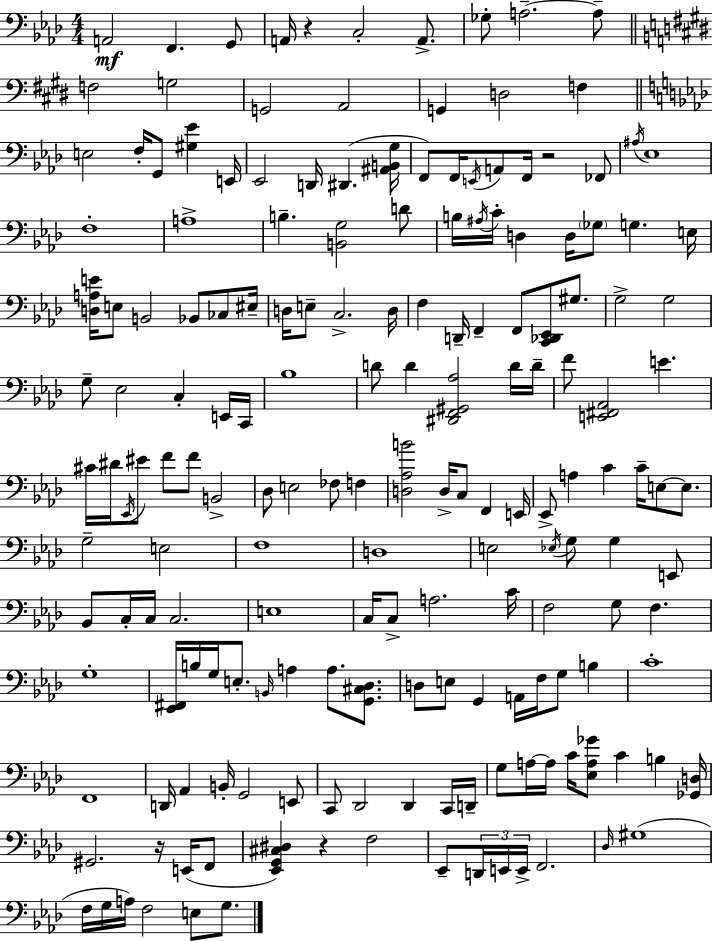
X:1
T:
M:4/4
L:1/8
K:Fm clef=bass
!mf!=A,,4 F,,3 G,, | =A,,/2 z2 .C,4 !accent!=A,,3/2 | ._G, !tenuto!=A,6- !tenuto!=A, ||
K:E clef=bass
=F,4 =G,4 | =G,,4 A,,4 | =G,,2 =D,4 =F,2 ||
K:Ab clef=bass
=E,4 .F,/2 G,, [^G,_E]2 =E,,/2 | E,,4 =D,,/2 (^D,,3 [^A,,=B,,G,]/2 | F,,) F,,/2 {/=E,,/2} =A,, F,,/2 z4 _F,, | {/^A,/2} E,8 |
.F,8 | !accent!=A,8 | !tenuto!=B,3 [=B,,G,]4 =D | =B,/2 {/^A,/2} .C/2 =D,2 =D,/2 _G, =G,3 =E,/2 |
[=D,=A,=E]/2 =E, =B,,4 _B,, _C, !tenuto!^E,/2 | =D,/2 !tenuto!=E, !accent!C,6 =D,/2 | F,2 !tenuto!=D,,/2 !tenuto!F,,2 F,, [C,,_D,,E,,] ^G,3/2 | !accent!G,4 G,4 |
!tenuto!G, E,4 .C,2 =E,,/2 C,,/2 | B,8 | =D =D2 [^D,,F,,^G,,A,]4 =D/2 !tenuto!=D/2 | F [=E,,^F,,A,,]4 =E3 |
^C/2 ^D/2 {/E,,/2} ^E F F !accent!=B,,4 | D, =E,4 _F, =F,2 | [=D,A,=B]4 !accent!=D,/2 C, F,,2 =E,,/2 | !accent!E,, =A,2 C2 !tenuto!C/2 =E,- =E,3/2 |
!tenuto!G,4 =E,4 | F,8 | =D,8 | =E,4 {/_E,/2} G, G,2 =E,, |
B,, .C,/2 C,/2 C,6 | =E,8 | C,/2 !accent!C, =A,6 C/2 | F,4 G, F,3 |
.G,8 | [E,,^F,,]/2 =B,/2 G,/2 .=E,3/2 {=B,,/2} =A,2 =A,3/2 [G,,^C,D,]3/2 | =D, =E, G,,2 =A,,/2 F,/2 G, =B,2 | .C8 |
F,,8 | =D,,/2 A,,2 .=B,,/2 G,,4 =E,, | C,, D,,4 D,,2 C,,/2 !tenuto!=D,,/2 | G, =A,/2- =A,/2 C/2 [E,=A,_G] C2 =B,2 [_G,,=D,]/2 |
^G,,6 z/2 (=E,,/2 F,, | [E,,G,,^C,^D,]2) z2 F,4 | !tenuto!E,, (3=D,,/2 =E,,/2 !accent!=E,,/2 F,,6 | {D,/2} (^G,8 |
F,/2 G,/2 =A,/2) F,4 =E, G,3/2 |]